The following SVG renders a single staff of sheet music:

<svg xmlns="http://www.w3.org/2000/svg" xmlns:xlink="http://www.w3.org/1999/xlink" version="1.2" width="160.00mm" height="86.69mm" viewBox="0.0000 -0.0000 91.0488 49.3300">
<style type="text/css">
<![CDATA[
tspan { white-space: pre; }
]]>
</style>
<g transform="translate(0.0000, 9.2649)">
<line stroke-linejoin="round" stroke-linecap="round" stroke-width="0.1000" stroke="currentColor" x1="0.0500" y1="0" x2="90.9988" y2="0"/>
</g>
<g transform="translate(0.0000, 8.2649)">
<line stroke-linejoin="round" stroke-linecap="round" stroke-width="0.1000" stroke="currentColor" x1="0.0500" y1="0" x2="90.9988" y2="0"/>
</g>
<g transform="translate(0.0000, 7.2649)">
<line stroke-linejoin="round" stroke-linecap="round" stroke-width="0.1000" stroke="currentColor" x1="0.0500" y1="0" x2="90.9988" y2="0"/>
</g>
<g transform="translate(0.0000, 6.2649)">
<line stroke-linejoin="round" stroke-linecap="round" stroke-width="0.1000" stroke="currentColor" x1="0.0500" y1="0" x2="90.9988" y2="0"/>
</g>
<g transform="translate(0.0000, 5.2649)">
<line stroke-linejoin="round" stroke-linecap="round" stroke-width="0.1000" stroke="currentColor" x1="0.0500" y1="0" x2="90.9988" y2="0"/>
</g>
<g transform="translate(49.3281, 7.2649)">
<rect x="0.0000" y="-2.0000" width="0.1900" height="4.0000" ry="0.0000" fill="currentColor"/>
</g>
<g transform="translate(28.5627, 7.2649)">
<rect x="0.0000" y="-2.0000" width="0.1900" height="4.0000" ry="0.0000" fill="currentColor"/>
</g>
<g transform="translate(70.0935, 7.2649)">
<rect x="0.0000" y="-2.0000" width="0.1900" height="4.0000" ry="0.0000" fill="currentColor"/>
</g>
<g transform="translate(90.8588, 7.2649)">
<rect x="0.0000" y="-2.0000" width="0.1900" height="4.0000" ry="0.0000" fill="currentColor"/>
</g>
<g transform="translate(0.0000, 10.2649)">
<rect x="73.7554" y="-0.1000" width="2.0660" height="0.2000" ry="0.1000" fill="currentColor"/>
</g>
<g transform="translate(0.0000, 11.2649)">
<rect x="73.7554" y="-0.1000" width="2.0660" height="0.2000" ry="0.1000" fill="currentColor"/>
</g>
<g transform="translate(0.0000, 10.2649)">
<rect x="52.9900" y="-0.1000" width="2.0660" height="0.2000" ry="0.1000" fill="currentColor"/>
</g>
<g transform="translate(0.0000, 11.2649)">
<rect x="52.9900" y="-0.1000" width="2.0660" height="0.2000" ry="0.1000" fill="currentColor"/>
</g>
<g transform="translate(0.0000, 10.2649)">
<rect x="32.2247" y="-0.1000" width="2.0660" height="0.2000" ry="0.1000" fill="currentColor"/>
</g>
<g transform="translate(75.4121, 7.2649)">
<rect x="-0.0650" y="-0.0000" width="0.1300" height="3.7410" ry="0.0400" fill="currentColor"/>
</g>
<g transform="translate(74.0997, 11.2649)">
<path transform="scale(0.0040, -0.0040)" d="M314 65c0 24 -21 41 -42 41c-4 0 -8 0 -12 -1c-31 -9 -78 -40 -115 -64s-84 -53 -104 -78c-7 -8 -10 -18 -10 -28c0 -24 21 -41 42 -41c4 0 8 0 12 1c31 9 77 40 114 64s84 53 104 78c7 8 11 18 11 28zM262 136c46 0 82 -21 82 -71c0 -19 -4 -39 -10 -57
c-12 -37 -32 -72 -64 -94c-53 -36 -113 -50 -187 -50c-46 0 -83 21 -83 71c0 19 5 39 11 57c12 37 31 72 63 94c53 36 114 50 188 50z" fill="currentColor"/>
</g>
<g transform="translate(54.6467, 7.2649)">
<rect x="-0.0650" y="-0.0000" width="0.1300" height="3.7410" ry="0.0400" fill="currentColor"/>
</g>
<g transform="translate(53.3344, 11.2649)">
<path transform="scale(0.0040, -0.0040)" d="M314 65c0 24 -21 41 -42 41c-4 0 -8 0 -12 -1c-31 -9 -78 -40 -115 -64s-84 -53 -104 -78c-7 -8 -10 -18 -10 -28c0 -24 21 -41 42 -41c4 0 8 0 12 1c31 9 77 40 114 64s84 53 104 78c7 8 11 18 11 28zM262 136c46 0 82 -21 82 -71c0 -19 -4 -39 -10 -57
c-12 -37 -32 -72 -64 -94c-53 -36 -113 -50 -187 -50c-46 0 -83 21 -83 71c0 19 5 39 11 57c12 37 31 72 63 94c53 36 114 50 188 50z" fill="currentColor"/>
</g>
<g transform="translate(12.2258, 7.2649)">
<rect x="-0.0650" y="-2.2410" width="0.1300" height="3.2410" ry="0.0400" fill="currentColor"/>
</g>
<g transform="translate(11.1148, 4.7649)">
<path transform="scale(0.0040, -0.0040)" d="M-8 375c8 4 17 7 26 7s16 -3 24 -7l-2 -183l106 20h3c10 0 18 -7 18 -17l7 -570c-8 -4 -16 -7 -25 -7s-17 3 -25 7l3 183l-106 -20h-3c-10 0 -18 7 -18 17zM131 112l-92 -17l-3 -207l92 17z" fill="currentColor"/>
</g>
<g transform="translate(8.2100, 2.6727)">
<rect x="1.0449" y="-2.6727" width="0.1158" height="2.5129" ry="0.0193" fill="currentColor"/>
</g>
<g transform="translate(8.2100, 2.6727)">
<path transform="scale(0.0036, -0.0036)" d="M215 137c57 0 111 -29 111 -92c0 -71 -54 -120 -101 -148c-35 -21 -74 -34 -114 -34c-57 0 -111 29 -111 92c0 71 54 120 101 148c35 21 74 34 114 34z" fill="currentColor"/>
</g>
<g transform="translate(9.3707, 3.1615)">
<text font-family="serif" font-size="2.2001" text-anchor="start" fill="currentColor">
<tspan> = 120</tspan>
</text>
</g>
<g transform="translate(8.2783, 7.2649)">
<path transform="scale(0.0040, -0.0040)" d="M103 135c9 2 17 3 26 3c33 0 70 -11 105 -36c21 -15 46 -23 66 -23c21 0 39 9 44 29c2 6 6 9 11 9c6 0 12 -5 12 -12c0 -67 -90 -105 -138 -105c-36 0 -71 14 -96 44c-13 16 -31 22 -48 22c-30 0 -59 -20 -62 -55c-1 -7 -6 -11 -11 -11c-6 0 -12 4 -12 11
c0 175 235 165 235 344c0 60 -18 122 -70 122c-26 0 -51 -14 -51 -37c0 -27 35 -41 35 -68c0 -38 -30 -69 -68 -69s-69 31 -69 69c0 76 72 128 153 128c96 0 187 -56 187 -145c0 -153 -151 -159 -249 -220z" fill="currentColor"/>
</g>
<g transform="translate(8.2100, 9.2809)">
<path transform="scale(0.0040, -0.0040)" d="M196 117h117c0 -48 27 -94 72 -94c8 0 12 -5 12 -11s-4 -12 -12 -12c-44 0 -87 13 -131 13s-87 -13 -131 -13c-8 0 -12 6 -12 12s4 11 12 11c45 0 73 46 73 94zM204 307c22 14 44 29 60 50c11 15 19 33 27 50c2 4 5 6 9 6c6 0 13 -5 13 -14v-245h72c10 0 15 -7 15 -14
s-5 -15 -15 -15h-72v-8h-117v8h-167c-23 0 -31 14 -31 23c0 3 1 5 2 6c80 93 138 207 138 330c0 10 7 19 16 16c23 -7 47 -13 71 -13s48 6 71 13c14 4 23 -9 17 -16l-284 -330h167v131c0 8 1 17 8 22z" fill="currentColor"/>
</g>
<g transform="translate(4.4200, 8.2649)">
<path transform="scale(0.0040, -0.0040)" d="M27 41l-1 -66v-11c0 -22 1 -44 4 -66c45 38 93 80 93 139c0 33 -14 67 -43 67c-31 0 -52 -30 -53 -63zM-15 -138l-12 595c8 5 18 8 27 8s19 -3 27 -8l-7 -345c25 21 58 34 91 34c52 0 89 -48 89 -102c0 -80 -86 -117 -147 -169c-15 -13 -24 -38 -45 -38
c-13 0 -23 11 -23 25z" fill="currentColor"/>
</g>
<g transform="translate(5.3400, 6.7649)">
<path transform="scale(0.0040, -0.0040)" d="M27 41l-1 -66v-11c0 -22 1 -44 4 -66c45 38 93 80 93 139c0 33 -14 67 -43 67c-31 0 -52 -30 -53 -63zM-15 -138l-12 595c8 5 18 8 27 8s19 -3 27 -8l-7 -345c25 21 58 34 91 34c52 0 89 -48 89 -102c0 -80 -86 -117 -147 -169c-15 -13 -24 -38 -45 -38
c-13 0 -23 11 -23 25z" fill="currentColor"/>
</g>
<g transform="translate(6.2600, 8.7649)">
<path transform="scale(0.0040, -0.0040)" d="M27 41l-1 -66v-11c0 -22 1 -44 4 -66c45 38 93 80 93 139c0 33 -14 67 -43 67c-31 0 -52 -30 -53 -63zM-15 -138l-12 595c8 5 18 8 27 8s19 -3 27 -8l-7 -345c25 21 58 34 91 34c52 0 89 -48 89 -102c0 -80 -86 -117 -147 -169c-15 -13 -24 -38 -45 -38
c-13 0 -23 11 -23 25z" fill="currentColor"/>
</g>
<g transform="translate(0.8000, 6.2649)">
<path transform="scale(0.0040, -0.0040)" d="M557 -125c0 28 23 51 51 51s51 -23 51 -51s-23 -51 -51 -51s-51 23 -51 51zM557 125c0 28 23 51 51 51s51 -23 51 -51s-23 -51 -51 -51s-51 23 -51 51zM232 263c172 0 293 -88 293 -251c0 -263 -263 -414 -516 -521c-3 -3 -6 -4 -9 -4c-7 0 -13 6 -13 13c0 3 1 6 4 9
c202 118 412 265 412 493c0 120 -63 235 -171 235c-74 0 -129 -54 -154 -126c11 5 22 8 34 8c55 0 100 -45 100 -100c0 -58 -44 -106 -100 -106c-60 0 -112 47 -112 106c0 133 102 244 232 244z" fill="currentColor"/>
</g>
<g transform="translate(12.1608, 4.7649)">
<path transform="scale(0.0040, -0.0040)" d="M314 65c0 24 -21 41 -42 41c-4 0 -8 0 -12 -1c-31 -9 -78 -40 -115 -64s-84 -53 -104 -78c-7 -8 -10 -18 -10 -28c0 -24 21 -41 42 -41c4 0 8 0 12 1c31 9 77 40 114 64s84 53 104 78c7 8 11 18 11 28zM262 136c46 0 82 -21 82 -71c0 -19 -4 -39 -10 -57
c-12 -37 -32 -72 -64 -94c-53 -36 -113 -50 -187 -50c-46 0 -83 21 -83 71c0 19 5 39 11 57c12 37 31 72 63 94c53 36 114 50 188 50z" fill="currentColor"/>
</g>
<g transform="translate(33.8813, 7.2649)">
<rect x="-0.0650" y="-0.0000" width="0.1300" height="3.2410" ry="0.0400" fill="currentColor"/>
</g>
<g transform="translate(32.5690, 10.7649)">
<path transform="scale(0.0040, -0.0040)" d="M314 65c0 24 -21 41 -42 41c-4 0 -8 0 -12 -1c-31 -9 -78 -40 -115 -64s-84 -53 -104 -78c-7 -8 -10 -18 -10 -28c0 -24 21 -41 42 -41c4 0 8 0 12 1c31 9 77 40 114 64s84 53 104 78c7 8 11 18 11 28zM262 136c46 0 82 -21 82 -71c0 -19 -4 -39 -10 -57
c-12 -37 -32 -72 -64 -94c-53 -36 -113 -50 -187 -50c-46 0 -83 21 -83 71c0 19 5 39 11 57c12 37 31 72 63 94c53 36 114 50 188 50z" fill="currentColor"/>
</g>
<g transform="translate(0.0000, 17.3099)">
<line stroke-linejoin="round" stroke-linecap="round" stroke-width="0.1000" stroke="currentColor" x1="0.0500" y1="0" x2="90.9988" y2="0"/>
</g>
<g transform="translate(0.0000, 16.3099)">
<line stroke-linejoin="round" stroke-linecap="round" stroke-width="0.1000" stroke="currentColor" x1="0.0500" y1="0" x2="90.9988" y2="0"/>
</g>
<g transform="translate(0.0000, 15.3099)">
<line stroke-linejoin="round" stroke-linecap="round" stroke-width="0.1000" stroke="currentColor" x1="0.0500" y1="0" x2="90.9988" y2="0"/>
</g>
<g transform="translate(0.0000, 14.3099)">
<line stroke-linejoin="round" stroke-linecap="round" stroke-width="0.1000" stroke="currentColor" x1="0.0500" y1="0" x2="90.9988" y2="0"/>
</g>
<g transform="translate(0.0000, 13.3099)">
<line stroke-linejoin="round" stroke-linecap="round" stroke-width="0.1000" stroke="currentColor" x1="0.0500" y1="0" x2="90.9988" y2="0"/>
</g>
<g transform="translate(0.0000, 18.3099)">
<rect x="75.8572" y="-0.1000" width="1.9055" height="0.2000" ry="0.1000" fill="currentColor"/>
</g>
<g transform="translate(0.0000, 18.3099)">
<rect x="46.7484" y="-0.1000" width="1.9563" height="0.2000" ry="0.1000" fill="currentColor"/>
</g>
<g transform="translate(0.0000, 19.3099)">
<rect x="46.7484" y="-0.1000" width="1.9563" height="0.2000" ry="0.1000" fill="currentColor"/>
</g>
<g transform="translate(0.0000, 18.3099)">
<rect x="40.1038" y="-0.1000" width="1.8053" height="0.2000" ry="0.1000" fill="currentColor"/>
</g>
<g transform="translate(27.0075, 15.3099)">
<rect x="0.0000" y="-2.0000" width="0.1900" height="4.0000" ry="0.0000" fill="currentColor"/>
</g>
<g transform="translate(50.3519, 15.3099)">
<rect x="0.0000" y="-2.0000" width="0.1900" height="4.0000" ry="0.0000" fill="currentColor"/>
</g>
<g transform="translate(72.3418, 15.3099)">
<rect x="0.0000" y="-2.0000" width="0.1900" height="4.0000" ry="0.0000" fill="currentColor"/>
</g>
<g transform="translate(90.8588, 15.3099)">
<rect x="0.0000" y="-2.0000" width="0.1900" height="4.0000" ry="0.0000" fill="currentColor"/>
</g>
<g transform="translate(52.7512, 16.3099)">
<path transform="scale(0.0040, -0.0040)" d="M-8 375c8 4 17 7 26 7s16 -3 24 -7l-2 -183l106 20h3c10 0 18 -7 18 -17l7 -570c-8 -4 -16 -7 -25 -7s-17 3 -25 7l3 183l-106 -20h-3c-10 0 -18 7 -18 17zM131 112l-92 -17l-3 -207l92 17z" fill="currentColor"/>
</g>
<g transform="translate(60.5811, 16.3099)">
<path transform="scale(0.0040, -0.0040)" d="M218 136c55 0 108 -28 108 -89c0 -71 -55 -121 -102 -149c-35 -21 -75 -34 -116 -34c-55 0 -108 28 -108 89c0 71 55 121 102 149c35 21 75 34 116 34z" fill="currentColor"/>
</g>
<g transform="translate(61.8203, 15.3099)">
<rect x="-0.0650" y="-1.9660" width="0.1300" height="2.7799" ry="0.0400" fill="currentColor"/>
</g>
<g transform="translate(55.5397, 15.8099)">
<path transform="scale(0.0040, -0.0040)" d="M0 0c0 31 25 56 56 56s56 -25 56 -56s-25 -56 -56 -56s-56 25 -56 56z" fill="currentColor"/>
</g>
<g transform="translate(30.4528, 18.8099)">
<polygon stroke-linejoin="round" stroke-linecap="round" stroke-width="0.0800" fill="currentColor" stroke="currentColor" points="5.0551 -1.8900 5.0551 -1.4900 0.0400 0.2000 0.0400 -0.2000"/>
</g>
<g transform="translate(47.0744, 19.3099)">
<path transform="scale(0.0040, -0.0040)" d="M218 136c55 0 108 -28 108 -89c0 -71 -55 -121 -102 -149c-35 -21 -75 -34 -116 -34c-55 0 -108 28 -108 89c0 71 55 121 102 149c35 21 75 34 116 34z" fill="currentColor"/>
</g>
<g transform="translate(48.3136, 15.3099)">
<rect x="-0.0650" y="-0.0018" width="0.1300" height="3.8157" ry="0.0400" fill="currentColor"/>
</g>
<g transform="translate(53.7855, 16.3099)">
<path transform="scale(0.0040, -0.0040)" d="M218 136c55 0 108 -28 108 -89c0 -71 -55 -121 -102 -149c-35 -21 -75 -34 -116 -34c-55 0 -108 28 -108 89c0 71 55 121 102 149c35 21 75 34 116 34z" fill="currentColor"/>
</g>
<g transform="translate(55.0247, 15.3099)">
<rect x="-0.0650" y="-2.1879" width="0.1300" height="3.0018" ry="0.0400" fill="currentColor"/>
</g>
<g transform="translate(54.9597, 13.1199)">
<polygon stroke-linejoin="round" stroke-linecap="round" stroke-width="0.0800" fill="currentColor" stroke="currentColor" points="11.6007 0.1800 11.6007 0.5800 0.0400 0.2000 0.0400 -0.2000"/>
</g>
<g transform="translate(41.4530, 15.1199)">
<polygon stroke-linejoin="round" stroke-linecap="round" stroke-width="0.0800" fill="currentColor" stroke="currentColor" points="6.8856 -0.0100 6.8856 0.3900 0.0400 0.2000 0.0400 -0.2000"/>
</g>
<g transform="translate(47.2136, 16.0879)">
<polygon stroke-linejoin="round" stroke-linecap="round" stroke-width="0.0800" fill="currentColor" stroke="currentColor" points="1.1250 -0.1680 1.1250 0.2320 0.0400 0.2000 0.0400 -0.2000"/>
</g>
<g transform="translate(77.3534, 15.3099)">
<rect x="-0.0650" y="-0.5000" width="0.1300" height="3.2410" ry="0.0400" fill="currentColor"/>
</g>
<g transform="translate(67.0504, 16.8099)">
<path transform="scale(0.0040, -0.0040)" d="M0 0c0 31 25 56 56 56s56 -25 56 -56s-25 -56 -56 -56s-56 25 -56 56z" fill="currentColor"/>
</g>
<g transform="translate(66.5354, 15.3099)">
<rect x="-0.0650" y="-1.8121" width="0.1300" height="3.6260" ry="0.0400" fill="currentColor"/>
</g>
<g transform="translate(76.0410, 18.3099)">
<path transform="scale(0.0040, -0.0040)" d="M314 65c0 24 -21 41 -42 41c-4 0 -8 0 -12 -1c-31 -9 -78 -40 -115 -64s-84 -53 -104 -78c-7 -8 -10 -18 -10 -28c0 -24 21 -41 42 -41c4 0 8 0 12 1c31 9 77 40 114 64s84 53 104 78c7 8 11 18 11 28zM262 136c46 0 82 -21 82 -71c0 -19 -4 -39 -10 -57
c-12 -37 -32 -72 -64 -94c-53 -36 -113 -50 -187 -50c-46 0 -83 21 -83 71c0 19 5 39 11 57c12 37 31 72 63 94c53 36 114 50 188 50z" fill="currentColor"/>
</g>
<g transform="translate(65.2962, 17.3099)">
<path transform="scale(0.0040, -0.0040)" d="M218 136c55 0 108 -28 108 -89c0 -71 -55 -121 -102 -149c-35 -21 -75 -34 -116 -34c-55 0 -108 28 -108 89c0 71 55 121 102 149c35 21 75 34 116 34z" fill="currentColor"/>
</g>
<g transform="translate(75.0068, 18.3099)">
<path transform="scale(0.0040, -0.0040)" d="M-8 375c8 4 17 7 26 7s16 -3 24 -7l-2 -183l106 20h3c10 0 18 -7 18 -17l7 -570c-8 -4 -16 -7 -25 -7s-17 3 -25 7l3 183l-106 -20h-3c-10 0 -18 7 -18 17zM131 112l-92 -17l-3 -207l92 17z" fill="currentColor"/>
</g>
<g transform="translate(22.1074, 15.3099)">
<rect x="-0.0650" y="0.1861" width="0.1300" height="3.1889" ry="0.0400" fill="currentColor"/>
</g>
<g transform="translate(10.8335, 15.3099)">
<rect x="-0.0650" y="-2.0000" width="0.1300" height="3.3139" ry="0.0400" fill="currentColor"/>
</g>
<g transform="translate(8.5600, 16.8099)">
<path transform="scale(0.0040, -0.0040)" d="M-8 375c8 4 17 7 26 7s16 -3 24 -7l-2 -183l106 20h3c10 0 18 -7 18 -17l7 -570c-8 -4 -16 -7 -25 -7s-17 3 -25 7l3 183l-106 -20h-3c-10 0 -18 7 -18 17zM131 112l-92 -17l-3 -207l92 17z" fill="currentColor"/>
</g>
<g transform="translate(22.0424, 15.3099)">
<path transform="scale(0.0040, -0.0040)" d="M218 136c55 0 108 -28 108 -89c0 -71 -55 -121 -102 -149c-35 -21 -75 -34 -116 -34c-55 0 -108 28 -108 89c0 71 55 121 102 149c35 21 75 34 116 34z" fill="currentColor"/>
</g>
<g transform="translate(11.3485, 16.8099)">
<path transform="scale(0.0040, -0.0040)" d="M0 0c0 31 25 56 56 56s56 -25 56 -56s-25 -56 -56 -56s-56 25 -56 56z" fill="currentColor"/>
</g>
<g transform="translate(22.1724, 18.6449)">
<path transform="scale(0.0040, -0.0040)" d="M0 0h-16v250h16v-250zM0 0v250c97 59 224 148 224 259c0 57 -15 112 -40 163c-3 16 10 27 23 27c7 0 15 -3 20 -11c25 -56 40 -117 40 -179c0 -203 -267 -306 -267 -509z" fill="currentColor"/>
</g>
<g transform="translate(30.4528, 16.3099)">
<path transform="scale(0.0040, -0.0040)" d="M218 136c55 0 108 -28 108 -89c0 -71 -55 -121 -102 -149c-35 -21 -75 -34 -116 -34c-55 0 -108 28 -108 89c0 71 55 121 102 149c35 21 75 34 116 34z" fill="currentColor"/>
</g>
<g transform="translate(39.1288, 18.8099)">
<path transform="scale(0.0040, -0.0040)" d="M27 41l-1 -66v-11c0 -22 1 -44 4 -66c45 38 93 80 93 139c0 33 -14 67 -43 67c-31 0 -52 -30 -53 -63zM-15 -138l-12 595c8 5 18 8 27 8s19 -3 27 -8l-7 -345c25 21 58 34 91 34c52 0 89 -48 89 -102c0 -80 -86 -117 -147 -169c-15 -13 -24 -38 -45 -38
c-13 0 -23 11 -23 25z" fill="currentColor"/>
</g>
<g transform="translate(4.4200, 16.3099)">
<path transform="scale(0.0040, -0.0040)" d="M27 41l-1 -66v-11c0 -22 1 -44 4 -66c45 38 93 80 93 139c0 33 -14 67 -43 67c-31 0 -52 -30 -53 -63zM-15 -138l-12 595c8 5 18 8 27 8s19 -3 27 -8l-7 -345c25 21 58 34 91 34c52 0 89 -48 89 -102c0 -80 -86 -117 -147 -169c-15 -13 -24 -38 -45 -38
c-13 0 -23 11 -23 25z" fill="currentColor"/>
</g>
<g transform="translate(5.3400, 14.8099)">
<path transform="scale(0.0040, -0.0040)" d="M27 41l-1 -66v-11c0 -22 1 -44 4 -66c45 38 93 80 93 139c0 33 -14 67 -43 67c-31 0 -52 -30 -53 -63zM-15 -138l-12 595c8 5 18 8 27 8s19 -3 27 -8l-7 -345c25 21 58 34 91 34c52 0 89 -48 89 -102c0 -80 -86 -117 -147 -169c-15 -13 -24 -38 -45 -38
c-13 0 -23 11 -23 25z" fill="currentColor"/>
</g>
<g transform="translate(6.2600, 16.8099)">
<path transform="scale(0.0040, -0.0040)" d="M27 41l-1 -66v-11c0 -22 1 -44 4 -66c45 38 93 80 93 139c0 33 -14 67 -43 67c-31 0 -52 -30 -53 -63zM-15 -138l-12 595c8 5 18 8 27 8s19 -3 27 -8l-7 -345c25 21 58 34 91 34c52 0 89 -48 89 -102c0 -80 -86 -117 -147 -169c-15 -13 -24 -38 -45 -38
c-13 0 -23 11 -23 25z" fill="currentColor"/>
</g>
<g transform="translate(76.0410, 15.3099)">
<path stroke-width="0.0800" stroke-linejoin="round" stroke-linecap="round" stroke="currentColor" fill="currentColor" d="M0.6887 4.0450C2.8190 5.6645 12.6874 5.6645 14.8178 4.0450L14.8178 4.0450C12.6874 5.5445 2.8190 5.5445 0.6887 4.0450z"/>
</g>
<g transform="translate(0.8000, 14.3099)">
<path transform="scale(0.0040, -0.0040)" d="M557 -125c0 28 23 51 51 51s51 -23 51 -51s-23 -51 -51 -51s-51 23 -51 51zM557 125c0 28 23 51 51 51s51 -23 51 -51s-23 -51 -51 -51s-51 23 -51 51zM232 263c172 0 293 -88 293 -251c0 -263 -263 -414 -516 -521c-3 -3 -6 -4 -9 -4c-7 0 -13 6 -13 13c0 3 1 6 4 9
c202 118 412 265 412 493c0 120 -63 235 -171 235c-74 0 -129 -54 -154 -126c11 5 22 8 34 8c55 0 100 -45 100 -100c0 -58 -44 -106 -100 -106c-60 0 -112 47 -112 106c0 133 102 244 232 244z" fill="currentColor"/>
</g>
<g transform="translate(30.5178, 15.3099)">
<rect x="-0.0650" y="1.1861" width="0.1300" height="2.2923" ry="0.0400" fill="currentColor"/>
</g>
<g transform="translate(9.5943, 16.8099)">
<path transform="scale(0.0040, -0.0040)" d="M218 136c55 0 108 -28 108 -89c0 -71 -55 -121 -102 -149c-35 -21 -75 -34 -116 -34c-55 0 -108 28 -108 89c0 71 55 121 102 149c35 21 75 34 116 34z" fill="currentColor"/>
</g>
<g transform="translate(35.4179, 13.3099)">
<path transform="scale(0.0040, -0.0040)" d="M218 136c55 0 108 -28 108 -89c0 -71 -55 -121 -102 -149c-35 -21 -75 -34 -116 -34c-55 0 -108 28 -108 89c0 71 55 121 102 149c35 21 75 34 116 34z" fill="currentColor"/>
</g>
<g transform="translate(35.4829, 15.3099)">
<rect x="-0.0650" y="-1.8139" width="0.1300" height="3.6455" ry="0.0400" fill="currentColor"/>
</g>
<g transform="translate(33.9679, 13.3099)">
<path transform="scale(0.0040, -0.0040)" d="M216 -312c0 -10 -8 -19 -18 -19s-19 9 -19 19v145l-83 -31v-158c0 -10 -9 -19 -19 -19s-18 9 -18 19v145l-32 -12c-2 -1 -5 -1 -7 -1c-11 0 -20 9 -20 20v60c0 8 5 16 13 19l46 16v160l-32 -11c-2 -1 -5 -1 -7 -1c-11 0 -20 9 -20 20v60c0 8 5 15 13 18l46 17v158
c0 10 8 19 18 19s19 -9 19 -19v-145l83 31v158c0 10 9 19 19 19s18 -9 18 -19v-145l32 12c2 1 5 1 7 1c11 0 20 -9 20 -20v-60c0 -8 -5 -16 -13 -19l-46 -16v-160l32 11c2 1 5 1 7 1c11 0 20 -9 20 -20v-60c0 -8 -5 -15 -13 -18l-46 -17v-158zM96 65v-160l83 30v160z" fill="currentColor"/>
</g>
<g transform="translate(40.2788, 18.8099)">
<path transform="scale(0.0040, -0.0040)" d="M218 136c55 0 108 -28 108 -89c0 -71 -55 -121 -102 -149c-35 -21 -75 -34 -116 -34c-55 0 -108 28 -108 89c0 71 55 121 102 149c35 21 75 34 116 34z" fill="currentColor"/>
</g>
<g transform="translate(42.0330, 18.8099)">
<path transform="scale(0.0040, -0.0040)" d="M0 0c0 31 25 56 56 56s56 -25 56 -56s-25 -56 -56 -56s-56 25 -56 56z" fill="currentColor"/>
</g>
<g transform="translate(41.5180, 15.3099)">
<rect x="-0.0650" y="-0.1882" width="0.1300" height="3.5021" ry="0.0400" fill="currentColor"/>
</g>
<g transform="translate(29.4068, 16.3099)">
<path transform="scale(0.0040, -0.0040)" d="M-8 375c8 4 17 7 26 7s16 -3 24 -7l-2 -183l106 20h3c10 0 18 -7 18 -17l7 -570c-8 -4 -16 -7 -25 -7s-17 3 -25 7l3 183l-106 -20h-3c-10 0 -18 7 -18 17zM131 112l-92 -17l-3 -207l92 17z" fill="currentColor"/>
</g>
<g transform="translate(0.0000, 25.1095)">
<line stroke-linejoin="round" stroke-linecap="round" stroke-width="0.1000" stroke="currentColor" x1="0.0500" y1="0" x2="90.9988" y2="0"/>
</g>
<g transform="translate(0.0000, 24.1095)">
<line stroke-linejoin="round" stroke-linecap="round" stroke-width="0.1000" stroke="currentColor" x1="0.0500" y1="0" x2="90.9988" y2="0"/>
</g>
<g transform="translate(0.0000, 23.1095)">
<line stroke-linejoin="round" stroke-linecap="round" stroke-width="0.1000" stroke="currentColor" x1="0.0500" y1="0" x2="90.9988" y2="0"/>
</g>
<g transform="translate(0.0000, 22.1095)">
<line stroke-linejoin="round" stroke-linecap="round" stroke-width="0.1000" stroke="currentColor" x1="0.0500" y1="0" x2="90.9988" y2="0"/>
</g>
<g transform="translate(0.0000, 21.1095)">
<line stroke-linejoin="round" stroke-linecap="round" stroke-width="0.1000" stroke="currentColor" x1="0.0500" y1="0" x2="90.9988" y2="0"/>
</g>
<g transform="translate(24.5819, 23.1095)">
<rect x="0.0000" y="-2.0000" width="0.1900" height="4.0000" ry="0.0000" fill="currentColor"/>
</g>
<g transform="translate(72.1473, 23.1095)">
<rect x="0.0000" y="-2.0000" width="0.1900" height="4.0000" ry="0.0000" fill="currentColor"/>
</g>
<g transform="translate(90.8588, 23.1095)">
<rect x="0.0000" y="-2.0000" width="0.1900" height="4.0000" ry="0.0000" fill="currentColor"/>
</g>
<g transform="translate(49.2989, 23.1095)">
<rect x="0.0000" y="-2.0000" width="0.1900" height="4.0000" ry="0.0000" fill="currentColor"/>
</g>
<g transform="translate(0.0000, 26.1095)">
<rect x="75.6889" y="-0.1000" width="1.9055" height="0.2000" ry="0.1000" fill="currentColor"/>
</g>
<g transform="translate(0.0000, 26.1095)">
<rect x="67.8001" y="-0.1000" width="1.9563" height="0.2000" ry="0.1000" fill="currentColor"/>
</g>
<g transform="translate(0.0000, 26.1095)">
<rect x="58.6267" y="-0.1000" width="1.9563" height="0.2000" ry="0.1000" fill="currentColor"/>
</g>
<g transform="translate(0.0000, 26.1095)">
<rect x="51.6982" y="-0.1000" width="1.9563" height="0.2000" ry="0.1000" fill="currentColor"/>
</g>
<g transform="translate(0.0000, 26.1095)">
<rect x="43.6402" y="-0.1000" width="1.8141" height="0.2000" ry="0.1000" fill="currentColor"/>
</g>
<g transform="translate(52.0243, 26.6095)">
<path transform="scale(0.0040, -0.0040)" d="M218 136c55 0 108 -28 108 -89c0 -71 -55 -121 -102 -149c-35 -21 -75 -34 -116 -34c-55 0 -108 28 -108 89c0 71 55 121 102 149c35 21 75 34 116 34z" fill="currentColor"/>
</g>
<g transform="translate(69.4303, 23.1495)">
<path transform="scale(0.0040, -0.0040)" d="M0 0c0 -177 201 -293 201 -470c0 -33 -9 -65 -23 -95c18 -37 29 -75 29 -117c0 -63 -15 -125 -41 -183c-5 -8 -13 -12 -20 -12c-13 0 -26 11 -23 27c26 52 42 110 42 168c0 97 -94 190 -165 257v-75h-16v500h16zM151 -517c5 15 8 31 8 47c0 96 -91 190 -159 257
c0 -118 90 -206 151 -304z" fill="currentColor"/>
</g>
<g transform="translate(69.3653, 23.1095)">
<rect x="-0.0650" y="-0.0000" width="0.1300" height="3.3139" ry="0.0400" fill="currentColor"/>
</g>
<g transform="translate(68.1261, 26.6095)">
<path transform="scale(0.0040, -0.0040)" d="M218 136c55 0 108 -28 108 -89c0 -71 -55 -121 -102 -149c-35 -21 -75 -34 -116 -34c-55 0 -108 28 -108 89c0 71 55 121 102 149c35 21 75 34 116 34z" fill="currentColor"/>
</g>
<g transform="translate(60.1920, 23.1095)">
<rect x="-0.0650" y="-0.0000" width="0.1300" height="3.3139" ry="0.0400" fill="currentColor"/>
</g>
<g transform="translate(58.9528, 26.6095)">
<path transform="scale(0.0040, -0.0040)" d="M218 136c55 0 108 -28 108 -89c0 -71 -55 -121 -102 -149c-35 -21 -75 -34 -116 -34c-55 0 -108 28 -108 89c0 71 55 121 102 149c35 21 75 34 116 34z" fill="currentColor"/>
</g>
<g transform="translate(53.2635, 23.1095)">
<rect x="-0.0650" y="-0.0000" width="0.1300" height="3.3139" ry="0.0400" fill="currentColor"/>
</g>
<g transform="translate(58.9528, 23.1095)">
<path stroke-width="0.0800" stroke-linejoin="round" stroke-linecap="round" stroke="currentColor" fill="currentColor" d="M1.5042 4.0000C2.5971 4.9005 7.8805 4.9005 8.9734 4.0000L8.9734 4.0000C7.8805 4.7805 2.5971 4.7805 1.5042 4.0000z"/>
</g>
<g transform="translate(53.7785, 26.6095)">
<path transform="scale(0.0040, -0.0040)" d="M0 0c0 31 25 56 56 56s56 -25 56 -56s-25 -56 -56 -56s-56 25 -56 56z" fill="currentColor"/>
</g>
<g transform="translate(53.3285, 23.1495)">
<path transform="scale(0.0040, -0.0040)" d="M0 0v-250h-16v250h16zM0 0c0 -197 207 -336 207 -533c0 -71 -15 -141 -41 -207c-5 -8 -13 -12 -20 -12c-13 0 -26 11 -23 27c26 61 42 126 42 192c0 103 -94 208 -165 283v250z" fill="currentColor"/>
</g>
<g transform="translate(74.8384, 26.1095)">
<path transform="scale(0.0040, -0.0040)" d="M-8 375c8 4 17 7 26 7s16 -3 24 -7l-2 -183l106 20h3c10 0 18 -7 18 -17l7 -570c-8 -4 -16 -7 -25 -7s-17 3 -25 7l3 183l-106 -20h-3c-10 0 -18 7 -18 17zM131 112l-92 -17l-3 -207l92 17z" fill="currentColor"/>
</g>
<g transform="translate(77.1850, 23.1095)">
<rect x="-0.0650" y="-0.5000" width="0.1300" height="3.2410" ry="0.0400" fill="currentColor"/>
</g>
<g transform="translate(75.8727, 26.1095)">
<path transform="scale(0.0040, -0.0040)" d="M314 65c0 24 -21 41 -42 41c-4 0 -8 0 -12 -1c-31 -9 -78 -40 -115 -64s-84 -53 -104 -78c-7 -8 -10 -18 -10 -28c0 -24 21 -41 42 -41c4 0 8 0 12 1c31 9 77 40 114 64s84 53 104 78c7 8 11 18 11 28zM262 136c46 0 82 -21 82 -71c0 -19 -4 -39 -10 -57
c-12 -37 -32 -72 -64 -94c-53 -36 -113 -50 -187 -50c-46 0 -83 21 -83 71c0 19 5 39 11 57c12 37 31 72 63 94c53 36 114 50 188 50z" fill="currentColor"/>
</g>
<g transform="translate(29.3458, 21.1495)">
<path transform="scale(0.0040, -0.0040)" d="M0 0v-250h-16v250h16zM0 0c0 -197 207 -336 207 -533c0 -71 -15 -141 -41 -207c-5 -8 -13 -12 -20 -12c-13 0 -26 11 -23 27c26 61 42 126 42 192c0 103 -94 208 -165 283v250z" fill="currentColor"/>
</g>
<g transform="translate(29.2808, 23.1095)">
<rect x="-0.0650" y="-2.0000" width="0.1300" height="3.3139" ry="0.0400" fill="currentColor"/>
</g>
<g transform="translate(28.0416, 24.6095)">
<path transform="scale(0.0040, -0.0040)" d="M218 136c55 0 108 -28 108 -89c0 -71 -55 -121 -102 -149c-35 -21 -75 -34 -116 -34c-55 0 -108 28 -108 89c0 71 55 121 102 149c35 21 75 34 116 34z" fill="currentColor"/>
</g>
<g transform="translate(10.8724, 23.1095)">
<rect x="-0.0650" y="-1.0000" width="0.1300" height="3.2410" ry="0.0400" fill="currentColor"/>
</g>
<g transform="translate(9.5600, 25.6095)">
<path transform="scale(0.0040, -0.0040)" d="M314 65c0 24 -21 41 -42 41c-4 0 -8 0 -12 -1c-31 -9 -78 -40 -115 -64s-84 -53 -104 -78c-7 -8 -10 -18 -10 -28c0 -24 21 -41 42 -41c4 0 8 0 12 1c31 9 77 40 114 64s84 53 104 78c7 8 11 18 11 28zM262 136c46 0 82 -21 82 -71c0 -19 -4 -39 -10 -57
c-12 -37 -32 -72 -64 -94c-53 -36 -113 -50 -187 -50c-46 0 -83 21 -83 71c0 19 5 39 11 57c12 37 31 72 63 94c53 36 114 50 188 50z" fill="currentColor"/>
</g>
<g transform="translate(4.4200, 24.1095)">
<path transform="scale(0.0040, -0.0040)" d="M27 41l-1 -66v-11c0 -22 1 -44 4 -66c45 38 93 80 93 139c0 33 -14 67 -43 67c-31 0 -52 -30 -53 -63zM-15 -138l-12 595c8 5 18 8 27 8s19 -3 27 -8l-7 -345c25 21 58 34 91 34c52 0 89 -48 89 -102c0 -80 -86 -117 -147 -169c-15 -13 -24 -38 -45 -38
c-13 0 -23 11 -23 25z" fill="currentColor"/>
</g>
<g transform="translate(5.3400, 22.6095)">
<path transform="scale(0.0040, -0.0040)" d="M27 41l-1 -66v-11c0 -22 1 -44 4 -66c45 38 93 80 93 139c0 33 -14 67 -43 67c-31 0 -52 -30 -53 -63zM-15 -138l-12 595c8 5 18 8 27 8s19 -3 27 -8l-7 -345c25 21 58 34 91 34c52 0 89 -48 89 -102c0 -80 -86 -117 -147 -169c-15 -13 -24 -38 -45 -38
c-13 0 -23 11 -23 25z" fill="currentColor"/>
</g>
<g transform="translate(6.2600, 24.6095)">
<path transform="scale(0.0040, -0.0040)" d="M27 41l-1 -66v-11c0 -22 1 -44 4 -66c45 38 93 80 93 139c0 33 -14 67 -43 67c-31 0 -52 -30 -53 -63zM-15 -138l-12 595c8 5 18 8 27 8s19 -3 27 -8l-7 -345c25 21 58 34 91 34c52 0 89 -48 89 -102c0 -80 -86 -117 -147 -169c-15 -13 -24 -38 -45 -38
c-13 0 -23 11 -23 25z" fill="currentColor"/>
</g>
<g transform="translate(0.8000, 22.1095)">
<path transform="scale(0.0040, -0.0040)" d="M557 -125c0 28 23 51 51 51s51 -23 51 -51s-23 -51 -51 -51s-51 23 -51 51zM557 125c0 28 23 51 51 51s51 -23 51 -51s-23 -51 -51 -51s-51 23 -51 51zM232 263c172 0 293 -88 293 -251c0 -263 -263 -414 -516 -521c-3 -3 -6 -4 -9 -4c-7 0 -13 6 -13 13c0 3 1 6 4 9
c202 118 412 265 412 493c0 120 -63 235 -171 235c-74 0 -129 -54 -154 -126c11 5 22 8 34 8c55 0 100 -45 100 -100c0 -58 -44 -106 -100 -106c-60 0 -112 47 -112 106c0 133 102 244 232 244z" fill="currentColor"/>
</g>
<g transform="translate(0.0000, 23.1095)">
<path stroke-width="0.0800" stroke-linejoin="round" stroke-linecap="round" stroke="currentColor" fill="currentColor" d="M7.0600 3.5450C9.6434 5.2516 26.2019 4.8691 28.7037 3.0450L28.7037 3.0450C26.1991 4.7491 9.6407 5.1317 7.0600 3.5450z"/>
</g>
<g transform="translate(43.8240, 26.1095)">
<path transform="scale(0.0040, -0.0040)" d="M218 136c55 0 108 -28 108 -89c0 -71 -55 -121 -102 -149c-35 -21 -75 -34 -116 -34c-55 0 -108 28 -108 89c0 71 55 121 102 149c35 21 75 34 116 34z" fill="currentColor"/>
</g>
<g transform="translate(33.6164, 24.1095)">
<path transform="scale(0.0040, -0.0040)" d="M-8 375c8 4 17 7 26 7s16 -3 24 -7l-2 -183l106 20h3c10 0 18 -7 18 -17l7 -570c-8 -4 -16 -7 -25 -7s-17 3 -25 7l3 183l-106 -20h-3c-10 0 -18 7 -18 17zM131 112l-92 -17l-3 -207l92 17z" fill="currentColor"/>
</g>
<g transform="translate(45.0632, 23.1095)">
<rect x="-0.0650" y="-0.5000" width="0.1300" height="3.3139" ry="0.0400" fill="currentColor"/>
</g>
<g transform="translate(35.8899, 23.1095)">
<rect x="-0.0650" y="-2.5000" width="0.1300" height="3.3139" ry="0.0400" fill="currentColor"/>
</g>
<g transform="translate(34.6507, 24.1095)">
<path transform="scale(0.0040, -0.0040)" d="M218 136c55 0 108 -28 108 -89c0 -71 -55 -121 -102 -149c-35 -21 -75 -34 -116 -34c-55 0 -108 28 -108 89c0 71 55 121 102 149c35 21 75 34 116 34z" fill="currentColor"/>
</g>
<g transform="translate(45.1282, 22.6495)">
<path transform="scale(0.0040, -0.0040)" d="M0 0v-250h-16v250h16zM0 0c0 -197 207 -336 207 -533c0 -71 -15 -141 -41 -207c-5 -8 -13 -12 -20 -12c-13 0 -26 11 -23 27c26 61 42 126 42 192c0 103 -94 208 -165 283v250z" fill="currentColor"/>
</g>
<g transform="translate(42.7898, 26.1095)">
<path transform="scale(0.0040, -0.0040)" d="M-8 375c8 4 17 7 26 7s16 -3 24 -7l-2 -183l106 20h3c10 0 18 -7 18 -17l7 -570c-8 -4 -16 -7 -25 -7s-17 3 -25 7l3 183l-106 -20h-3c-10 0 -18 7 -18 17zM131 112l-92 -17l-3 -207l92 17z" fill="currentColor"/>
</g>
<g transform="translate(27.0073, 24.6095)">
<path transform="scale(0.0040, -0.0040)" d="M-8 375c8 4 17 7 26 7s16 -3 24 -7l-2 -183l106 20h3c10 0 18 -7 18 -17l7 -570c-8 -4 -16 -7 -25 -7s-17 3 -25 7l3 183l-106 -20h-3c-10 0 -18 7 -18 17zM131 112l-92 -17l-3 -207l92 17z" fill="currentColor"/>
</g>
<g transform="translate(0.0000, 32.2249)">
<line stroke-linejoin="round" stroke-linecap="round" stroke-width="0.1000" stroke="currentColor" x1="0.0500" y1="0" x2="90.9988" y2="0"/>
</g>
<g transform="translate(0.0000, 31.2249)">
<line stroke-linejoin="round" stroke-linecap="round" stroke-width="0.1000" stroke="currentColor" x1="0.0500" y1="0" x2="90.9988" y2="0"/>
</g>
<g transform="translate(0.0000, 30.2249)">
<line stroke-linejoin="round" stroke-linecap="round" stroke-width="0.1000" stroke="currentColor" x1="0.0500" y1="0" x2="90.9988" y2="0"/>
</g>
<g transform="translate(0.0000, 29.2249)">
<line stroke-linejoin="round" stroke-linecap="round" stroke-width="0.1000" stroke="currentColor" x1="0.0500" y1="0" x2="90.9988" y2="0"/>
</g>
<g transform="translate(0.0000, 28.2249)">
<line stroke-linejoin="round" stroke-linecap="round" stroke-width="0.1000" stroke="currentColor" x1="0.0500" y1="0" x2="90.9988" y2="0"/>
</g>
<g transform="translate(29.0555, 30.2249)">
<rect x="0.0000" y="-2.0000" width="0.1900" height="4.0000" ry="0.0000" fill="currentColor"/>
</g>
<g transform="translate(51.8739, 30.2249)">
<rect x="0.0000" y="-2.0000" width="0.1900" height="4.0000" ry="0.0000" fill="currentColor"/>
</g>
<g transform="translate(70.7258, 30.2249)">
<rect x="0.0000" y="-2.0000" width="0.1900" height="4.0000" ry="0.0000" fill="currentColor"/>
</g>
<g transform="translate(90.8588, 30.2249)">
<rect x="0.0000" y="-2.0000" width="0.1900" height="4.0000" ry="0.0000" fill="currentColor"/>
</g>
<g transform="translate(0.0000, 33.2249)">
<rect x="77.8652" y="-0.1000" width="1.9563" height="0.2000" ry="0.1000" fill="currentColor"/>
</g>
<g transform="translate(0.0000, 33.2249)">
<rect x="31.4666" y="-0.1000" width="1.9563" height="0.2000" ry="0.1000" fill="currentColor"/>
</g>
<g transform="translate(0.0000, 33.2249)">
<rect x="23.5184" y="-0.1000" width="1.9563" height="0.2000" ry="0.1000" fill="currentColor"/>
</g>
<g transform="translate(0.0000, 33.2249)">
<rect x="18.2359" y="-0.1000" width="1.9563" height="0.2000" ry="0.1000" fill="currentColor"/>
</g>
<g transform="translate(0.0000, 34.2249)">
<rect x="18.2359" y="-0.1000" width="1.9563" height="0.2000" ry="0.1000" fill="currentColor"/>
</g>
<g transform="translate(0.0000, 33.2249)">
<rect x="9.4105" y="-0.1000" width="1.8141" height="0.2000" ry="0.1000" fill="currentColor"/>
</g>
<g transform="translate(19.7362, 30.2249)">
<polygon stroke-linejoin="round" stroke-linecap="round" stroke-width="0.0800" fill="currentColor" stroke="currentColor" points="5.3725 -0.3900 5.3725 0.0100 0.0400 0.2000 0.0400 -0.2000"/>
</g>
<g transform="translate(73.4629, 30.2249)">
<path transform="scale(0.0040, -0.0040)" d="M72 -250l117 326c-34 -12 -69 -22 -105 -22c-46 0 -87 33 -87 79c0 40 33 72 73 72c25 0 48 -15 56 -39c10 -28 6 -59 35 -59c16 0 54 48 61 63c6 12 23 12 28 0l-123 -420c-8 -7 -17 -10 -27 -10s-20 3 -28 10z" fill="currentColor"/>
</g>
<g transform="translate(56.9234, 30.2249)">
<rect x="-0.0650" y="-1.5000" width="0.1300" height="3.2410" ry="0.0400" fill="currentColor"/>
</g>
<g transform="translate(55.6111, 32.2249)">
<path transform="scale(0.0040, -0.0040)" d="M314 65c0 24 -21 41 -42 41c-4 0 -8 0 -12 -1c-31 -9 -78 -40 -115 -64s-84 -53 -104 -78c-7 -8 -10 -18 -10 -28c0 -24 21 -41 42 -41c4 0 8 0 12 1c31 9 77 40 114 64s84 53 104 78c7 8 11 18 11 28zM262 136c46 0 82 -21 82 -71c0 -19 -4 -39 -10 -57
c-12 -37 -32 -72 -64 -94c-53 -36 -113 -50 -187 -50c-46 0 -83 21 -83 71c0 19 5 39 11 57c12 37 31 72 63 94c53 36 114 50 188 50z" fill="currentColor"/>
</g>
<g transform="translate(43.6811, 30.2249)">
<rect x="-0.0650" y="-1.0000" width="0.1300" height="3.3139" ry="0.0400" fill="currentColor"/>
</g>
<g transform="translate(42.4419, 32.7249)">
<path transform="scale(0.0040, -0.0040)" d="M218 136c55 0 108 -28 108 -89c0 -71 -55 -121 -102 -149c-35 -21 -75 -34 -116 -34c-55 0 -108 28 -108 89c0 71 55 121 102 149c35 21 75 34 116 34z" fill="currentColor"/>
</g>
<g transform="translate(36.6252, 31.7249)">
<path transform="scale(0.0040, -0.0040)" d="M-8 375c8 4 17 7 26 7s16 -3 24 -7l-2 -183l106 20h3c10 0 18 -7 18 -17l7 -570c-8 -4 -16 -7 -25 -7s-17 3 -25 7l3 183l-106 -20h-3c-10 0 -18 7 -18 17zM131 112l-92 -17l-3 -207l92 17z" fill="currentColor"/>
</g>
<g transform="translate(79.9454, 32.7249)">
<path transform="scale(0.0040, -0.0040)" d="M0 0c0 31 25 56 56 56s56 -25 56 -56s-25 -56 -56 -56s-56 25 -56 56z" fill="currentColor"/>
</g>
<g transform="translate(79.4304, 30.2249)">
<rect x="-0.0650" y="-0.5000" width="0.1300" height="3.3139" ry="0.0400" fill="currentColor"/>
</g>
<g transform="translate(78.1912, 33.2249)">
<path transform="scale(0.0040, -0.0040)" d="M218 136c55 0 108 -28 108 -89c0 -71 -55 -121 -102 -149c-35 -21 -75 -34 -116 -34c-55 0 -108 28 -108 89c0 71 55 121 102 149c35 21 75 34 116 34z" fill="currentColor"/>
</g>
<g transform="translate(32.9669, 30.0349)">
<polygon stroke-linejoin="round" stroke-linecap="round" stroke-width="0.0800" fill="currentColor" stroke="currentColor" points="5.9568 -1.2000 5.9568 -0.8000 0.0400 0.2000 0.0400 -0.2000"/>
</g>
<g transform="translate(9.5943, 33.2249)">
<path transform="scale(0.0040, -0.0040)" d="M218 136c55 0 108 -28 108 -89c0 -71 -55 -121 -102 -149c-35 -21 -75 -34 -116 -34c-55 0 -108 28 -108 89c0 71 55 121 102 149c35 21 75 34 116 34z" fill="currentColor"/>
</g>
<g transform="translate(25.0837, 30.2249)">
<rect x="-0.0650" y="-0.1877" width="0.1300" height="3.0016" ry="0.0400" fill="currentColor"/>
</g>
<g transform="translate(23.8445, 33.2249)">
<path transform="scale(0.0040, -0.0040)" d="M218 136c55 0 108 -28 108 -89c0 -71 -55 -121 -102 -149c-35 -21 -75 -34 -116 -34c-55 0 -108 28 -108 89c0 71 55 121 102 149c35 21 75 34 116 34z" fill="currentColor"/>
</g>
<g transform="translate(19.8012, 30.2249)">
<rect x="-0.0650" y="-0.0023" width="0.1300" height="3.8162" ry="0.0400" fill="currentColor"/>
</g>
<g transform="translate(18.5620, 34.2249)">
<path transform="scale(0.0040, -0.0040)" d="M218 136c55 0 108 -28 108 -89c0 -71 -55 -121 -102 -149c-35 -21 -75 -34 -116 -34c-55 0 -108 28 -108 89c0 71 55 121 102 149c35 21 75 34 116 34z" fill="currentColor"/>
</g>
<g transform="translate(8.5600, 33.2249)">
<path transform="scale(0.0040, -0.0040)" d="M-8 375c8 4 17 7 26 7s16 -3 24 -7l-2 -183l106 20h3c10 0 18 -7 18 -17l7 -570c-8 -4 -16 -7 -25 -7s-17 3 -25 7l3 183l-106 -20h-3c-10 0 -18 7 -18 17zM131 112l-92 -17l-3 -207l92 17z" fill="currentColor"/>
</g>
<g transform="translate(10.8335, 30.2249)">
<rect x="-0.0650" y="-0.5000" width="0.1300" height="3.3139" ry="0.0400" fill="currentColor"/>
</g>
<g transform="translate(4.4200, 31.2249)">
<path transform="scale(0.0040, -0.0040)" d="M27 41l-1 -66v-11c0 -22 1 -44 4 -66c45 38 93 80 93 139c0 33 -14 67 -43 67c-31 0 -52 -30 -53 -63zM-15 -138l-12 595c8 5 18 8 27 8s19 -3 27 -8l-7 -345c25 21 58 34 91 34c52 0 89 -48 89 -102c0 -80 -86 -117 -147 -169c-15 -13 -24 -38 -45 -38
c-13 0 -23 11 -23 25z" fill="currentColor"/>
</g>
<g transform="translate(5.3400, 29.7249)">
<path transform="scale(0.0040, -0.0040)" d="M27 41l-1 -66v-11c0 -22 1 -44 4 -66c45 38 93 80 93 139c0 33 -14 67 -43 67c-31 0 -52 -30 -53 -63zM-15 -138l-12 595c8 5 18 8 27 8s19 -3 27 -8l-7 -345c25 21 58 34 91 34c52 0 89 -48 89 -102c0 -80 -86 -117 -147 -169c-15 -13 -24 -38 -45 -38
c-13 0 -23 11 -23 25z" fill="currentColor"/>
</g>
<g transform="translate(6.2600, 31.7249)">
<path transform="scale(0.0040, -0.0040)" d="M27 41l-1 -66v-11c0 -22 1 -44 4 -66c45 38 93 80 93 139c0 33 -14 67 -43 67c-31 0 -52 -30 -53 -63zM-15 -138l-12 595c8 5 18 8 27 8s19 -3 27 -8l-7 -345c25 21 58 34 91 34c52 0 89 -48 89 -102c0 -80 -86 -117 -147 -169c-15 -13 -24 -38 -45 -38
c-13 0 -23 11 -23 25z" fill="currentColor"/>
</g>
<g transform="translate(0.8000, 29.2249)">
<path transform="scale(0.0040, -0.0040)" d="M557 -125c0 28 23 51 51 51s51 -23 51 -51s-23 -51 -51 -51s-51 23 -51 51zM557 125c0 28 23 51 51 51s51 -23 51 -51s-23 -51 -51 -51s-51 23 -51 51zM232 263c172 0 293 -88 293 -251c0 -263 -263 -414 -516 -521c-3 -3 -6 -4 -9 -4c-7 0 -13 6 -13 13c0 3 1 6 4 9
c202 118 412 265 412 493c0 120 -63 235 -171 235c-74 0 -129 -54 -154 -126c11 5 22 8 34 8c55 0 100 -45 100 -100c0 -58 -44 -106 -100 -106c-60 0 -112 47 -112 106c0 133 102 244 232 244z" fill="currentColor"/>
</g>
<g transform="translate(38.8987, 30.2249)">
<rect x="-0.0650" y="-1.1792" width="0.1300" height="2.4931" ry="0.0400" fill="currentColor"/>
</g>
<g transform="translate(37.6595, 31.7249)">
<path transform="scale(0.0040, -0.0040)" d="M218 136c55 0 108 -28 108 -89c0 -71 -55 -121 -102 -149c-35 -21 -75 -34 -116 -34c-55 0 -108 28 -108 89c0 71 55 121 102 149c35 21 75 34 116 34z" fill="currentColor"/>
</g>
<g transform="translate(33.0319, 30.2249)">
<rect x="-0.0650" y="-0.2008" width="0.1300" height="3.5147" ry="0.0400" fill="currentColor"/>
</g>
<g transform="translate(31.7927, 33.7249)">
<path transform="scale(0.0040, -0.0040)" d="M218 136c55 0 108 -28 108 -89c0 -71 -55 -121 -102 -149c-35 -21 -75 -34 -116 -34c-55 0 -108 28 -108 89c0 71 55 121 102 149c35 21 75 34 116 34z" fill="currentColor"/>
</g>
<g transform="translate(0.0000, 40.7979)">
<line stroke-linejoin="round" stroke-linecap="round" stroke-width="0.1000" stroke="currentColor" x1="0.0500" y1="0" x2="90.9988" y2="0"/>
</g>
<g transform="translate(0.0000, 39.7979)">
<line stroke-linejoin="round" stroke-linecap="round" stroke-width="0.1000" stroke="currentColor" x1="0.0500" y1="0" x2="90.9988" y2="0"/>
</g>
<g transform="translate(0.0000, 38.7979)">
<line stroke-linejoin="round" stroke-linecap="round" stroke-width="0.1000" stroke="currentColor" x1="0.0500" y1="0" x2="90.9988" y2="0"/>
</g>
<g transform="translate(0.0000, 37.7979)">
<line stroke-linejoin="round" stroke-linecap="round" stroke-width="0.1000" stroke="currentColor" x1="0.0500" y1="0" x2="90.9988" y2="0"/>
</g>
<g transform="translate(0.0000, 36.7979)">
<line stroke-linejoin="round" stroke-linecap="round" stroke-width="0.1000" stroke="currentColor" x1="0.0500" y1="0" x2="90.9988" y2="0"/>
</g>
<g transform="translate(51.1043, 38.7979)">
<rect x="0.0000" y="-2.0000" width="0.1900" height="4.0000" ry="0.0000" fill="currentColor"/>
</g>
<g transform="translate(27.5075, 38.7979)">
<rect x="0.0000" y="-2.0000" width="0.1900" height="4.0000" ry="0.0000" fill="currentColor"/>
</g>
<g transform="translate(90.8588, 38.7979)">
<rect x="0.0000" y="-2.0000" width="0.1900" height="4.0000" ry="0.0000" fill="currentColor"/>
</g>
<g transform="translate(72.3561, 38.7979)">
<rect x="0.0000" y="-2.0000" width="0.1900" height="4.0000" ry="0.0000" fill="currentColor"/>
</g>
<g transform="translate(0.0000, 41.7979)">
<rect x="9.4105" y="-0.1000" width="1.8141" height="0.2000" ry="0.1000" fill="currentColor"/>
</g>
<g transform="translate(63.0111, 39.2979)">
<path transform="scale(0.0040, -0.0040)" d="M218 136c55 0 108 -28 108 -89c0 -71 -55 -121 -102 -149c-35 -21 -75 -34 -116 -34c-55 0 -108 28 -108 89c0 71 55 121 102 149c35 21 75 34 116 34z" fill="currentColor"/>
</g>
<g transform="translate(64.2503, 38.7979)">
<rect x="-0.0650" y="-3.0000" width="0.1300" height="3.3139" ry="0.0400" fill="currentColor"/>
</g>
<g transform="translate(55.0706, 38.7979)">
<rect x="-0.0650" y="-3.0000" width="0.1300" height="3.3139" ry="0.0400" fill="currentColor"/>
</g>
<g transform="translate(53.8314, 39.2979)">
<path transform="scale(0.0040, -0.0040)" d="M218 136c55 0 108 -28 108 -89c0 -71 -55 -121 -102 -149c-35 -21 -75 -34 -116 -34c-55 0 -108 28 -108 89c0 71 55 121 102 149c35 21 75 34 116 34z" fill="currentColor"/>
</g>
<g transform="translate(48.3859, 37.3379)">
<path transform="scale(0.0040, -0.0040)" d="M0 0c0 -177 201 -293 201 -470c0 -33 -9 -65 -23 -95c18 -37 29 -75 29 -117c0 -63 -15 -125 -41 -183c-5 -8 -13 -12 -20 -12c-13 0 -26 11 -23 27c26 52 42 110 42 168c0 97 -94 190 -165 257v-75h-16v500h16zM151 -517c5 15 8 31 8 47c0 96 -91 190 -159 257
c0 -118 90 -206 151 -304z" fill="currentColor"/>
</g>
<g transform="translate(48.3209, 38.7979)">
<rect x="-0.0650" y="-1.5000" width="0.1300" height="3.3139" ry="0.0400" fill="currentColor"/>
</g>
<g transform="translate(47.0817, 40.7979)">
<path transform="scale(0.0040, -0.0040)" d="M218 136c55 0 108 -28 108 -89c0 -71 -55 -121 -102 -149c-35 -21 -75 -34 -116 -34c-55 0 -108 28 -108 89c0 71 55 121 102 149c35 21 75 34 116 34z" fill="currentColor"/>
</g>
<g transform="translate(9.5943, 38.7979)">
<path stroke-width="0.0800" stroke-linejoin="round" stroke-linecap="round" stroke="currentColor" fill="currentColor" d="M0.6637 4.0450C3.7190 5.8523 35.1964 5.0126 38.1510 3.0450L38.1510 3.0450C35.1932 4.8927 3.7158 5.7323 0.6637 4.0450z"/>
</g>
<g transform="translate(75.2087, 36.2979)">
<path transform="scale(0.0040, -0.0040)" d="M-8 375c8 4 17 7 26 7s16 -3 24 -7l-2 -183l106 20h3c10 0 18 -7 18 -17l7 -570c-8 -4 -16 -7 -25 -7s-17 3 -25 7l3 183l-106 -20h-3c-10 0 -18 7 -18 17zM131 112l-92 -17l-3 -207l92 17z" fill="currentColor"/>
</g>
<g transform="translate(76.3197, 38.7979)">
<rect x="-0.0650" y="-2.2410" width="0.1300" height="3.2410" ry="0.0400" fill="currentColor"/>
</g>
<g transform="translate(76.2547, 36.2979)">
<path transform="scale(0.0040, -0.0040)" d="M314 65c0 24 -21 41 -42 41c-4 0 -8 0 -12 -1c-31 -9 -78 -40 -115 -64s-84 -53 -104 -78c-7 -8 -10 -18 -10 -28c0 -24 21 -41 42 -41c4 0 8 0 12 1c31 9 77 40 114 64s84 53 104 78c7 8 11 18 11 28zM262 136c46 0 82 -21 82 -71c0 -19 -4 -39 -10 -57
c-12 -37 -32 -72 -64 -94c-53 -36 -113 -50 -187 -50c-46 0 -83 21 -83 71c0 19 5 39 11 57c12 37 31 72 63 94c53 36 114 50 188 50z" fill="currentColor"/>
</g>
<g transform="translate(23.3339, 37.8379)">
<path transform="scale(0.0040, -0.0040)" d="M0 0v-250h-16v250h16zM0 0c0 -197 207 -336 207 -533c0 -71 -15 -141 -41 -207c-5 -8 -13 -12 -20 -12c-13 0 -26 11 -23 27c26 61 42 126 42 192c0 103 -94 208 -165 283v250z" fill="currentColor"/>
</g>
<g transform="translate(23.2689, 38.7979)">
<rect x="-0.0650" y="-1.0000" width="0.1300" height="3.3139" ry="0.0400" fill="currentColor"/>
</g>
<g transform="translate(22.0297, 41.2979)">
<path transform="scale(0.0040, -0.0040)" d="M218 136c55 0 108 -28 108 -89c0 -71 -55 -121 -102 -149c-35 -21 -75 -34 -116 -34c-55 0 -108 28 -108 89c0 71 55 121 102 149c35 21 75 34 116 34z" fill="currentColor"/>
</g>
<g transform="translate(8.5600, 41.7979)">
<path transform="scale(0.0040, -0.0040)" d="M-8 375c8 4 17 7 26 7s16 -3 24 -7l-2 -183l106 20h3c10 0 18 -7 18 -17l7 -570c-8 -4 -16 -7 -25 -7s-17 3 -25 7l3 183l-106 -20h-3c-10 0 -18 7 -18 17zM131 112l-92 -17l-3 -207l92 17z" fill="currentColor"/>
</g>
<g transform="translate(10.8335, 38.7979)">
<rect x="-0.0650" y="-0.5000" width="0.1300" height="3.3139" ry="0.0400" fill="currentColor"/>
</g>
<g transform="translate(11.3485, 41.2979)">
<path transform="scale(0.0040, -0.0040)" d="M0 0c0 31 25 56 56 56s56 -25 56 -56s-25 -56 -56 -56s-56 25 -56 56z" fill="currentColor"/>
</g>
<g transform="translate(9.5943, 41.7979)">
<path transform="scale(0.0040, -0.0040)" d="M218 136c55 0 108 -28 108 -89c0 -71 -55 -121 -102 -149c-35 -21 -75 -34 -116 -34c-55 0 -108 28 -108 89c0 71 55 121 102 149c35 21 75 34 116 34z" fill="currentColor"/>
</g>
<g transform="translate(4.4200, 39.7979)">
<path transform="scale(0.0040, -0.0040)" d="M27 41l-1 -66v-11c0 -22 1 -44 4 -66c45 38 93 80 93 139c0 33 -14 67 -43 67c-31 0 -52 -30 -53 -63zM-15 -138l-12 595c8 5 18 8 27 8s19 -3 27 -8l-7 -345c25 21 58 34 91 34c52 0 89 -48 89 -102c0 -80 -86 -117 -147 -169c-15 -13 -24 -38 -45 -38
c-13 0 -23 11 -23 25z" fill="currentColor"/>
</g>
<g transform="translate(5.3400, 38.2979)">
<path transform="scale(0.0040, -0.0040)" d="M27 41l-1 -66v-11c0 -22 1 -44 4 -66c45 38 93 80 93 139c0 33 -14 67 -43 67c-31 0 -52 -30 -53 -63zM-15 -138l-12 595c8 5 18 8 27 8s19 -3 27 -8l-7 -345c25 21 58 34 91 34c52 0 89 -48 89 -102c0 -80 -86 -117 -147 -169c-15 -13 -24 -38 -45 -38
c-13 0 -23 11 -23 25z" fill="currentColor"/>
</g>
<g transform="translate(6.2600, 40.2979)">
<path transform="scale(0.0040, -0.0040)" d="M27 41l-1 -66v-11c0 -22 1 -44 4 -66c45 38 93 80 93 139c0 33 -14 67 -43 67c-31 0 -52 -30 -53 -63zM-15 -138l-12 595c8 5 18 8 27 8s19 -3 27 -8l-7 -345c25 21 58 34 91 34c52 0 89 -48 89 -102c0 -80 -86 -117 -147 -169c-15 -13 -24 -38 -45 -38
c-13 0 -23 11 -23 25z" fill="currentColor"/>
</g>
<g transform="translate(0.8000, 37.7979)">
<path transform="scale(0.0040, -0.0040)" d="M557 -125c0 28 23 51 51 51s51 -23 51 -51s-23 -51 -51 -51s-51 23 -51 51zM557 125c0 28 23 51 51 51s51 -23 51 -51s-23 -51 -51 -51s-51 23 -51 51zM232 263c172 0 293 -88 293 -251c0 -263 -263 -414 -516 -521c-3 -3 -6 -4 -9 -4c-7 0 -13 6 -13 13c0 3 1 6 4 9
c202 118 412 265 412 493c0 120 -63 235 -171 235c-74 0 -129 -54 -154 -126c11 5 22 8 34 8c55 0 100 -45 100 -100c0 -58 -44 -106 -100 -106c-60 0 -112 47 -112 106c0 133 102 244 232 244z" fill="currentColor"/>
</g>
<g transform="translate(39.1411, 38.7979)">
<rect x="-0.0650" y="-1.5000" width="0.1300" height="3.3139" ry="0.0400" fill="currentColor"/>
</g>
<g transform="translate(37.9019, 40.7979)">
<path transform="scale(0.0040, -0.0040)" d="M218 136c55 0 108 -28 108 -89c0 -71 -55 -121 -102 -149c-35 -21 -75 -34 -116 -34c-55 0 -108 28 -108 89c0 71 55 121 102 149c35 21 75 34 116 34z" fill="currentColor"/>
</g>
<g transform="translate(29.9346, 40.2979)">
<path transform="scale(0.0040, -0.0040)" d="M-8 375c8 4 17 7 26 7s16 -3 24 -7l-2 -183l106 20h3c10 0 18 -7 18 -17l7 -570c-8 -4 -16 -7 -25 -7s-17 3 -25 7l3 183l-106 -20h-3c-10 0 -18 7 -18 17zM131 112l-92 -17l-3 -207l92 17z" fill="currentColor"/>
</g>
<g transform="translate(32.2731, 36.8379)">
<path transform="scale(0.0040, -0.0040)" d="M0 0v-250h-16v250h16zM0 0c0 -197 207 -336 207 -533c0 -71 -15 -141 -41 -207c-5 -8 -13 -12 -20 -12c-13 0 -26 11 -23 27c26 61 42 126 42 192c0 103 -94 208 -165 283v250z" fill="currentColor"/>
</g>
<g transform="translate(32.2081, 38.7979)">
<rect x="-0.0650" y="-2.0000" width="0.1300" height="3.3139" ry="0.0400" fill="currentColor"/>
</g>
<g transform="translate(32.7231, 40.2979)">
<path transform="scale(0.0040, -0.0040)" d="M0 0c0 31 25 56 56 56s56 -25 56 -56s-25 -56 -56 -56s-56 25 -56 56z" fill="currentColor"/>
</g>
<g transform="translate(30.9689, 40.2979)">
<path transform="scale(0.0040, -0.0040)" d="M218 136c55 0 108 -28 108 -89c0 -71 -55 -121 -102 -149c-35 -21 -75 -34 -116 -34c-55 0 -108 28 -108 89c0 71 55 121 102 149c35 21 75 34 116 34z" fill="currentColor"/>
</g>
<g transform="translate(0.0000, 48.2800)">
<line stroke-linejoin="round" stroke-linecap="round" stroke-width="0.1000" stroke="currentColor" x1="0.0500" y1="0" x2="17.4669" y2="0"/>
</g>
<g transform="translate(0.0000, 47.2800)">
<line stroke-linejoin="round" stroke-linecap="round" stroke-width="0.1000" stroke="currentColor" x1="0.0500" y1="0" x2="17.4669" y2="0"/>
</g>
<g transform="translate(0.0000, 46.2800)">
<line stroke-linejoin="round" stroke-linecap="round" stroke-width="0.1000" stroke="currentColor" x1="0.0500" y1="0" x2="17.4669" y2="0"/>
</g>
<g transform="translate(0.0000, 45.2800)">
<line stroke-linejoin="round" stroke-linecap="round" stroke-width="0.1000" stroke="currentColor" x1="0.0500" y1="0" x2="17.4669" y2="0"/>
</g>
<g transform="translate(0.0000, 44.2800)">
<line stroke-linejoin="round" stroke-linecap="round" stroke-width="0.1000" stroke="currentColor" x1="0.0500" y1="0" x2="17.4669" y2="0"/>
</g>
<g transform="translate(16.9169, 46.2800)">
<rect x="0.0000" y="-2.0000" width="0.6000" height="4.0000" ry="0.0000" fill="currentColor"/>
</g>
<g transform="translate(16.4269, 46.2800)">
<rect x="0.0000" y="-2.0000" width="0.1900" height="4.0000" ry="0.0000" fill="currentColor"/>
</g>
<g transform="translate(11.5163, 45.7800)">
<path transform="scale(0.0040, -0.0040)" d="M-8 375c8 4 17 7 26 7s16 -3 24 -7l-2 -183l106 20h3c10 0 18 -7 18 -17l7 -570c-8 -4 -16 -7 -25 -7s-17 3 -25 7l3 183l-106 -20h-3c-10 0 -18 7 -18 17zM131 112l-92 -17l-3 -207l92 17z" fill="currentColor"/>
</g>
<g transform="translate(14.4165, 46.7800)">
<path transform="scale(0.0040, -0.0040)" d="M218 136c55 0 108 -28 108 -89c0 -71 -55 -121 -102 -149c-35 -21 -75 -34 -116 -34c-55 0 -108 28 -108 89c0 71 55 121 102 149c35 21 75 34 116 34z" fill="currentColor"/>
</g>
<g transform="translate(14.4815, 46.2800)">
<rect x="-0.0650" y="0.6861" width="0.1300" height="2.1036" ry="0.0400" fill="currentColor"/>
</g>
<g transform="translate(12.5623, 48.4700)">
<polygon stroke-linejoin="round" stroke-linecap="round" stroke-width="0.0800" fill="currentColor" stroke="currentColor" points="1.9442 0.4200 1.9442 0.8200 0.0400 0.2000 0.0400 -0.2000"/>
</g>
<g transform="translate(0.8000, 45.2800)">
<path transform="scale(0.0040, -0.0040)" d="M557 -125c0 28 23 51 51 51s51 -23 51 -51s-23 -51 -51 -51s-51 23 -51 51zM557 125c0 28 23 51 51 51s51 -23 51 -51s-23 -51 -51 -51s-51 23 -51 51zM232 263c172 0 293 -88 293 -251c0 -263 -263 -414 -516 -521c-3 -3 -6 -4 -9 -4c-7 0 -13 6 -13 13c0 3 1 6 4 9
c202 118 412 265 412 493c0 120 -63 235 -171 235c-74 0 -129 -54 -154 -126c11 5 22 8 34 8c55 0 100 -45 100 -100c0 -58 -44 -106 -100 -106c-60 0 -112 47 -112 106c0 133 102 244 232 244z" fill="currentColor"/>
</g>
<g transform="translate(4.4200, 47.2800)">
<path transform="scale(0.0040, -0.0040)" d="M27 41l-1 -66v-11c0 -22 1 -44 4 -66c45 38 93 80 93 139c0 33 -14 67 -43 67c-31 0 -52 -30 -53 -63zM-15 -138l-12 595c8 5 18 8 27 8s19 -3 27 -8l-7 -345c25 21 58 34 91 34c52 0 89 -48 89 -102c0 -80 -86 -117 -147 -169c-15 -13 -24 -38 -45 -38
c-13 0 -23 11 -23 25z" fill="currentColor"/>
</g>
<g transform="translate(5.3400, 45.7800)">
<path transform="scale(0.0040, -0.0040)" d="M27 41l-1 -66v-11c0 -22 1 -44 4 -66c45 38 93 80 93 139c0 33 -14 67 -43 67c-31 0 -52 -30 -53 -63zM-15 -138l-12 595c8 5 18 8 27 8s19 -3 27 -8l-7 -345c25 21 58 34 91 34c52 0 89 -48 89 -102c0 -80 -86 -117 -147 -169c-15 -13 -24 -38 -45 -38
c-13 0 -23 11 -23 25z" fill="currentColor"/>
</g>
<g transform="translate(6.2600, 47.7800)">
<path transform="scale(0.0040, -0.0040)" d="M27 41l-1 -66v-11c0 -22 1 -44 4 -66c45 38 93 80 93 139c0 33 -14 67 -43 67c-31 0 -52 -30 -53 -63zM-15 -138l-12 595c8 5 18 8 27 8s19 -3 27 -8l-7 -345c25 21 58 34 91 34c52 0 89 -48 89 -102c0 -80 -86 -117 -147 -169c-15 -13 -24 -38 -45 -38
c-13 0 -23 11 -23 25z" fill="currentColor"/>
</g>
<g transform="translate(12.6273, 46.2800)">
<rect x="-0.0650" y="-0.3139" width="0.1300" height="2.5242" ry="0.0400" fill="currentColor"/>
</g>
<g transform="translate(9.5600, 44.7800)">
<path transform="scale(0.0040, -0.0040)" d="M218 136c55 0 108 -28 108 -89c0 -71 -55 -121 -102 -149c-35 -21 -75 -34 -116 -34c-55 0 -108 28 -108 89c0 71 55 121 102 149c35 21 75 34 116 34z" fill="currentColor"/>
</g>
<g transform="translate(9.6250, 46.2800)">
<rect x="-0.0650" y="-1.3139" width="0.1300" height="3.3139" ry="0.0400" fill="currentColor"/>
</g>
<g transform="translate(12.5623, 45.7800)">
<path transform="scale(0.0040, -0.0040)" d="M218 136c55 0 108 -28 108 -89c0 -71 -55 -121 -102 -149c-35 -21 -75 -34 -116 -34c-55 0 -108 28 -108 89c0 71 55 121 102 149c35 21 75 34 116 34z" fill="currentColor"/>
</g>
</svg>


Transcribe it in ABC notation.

X:1
T:
M:2/4
L:1/8
Q:1/4=120
K:Eb clef=bass
=B,4 | D,,4 | C,,4 | C,,4 |
=A,,3 D, | =B,, ^A, _D,,3/2 C,,/2 | =B,,3/2 =B,, G,,3/2 | (=E,,4 |
F,,4 | =A,,) =B,,2 =E,, | D,,3/2 D,,2- D,,/2 | =E,,4 |
=E,,2 C,, =E,, | D,, =A,, F,,2 | G,,4 | z E,,3 |
(=E,,3 F,, | =A,,3/2 G,,2 G,,/2) | C,2 C,2 | =B,4 |
G,2 =E, C, |]